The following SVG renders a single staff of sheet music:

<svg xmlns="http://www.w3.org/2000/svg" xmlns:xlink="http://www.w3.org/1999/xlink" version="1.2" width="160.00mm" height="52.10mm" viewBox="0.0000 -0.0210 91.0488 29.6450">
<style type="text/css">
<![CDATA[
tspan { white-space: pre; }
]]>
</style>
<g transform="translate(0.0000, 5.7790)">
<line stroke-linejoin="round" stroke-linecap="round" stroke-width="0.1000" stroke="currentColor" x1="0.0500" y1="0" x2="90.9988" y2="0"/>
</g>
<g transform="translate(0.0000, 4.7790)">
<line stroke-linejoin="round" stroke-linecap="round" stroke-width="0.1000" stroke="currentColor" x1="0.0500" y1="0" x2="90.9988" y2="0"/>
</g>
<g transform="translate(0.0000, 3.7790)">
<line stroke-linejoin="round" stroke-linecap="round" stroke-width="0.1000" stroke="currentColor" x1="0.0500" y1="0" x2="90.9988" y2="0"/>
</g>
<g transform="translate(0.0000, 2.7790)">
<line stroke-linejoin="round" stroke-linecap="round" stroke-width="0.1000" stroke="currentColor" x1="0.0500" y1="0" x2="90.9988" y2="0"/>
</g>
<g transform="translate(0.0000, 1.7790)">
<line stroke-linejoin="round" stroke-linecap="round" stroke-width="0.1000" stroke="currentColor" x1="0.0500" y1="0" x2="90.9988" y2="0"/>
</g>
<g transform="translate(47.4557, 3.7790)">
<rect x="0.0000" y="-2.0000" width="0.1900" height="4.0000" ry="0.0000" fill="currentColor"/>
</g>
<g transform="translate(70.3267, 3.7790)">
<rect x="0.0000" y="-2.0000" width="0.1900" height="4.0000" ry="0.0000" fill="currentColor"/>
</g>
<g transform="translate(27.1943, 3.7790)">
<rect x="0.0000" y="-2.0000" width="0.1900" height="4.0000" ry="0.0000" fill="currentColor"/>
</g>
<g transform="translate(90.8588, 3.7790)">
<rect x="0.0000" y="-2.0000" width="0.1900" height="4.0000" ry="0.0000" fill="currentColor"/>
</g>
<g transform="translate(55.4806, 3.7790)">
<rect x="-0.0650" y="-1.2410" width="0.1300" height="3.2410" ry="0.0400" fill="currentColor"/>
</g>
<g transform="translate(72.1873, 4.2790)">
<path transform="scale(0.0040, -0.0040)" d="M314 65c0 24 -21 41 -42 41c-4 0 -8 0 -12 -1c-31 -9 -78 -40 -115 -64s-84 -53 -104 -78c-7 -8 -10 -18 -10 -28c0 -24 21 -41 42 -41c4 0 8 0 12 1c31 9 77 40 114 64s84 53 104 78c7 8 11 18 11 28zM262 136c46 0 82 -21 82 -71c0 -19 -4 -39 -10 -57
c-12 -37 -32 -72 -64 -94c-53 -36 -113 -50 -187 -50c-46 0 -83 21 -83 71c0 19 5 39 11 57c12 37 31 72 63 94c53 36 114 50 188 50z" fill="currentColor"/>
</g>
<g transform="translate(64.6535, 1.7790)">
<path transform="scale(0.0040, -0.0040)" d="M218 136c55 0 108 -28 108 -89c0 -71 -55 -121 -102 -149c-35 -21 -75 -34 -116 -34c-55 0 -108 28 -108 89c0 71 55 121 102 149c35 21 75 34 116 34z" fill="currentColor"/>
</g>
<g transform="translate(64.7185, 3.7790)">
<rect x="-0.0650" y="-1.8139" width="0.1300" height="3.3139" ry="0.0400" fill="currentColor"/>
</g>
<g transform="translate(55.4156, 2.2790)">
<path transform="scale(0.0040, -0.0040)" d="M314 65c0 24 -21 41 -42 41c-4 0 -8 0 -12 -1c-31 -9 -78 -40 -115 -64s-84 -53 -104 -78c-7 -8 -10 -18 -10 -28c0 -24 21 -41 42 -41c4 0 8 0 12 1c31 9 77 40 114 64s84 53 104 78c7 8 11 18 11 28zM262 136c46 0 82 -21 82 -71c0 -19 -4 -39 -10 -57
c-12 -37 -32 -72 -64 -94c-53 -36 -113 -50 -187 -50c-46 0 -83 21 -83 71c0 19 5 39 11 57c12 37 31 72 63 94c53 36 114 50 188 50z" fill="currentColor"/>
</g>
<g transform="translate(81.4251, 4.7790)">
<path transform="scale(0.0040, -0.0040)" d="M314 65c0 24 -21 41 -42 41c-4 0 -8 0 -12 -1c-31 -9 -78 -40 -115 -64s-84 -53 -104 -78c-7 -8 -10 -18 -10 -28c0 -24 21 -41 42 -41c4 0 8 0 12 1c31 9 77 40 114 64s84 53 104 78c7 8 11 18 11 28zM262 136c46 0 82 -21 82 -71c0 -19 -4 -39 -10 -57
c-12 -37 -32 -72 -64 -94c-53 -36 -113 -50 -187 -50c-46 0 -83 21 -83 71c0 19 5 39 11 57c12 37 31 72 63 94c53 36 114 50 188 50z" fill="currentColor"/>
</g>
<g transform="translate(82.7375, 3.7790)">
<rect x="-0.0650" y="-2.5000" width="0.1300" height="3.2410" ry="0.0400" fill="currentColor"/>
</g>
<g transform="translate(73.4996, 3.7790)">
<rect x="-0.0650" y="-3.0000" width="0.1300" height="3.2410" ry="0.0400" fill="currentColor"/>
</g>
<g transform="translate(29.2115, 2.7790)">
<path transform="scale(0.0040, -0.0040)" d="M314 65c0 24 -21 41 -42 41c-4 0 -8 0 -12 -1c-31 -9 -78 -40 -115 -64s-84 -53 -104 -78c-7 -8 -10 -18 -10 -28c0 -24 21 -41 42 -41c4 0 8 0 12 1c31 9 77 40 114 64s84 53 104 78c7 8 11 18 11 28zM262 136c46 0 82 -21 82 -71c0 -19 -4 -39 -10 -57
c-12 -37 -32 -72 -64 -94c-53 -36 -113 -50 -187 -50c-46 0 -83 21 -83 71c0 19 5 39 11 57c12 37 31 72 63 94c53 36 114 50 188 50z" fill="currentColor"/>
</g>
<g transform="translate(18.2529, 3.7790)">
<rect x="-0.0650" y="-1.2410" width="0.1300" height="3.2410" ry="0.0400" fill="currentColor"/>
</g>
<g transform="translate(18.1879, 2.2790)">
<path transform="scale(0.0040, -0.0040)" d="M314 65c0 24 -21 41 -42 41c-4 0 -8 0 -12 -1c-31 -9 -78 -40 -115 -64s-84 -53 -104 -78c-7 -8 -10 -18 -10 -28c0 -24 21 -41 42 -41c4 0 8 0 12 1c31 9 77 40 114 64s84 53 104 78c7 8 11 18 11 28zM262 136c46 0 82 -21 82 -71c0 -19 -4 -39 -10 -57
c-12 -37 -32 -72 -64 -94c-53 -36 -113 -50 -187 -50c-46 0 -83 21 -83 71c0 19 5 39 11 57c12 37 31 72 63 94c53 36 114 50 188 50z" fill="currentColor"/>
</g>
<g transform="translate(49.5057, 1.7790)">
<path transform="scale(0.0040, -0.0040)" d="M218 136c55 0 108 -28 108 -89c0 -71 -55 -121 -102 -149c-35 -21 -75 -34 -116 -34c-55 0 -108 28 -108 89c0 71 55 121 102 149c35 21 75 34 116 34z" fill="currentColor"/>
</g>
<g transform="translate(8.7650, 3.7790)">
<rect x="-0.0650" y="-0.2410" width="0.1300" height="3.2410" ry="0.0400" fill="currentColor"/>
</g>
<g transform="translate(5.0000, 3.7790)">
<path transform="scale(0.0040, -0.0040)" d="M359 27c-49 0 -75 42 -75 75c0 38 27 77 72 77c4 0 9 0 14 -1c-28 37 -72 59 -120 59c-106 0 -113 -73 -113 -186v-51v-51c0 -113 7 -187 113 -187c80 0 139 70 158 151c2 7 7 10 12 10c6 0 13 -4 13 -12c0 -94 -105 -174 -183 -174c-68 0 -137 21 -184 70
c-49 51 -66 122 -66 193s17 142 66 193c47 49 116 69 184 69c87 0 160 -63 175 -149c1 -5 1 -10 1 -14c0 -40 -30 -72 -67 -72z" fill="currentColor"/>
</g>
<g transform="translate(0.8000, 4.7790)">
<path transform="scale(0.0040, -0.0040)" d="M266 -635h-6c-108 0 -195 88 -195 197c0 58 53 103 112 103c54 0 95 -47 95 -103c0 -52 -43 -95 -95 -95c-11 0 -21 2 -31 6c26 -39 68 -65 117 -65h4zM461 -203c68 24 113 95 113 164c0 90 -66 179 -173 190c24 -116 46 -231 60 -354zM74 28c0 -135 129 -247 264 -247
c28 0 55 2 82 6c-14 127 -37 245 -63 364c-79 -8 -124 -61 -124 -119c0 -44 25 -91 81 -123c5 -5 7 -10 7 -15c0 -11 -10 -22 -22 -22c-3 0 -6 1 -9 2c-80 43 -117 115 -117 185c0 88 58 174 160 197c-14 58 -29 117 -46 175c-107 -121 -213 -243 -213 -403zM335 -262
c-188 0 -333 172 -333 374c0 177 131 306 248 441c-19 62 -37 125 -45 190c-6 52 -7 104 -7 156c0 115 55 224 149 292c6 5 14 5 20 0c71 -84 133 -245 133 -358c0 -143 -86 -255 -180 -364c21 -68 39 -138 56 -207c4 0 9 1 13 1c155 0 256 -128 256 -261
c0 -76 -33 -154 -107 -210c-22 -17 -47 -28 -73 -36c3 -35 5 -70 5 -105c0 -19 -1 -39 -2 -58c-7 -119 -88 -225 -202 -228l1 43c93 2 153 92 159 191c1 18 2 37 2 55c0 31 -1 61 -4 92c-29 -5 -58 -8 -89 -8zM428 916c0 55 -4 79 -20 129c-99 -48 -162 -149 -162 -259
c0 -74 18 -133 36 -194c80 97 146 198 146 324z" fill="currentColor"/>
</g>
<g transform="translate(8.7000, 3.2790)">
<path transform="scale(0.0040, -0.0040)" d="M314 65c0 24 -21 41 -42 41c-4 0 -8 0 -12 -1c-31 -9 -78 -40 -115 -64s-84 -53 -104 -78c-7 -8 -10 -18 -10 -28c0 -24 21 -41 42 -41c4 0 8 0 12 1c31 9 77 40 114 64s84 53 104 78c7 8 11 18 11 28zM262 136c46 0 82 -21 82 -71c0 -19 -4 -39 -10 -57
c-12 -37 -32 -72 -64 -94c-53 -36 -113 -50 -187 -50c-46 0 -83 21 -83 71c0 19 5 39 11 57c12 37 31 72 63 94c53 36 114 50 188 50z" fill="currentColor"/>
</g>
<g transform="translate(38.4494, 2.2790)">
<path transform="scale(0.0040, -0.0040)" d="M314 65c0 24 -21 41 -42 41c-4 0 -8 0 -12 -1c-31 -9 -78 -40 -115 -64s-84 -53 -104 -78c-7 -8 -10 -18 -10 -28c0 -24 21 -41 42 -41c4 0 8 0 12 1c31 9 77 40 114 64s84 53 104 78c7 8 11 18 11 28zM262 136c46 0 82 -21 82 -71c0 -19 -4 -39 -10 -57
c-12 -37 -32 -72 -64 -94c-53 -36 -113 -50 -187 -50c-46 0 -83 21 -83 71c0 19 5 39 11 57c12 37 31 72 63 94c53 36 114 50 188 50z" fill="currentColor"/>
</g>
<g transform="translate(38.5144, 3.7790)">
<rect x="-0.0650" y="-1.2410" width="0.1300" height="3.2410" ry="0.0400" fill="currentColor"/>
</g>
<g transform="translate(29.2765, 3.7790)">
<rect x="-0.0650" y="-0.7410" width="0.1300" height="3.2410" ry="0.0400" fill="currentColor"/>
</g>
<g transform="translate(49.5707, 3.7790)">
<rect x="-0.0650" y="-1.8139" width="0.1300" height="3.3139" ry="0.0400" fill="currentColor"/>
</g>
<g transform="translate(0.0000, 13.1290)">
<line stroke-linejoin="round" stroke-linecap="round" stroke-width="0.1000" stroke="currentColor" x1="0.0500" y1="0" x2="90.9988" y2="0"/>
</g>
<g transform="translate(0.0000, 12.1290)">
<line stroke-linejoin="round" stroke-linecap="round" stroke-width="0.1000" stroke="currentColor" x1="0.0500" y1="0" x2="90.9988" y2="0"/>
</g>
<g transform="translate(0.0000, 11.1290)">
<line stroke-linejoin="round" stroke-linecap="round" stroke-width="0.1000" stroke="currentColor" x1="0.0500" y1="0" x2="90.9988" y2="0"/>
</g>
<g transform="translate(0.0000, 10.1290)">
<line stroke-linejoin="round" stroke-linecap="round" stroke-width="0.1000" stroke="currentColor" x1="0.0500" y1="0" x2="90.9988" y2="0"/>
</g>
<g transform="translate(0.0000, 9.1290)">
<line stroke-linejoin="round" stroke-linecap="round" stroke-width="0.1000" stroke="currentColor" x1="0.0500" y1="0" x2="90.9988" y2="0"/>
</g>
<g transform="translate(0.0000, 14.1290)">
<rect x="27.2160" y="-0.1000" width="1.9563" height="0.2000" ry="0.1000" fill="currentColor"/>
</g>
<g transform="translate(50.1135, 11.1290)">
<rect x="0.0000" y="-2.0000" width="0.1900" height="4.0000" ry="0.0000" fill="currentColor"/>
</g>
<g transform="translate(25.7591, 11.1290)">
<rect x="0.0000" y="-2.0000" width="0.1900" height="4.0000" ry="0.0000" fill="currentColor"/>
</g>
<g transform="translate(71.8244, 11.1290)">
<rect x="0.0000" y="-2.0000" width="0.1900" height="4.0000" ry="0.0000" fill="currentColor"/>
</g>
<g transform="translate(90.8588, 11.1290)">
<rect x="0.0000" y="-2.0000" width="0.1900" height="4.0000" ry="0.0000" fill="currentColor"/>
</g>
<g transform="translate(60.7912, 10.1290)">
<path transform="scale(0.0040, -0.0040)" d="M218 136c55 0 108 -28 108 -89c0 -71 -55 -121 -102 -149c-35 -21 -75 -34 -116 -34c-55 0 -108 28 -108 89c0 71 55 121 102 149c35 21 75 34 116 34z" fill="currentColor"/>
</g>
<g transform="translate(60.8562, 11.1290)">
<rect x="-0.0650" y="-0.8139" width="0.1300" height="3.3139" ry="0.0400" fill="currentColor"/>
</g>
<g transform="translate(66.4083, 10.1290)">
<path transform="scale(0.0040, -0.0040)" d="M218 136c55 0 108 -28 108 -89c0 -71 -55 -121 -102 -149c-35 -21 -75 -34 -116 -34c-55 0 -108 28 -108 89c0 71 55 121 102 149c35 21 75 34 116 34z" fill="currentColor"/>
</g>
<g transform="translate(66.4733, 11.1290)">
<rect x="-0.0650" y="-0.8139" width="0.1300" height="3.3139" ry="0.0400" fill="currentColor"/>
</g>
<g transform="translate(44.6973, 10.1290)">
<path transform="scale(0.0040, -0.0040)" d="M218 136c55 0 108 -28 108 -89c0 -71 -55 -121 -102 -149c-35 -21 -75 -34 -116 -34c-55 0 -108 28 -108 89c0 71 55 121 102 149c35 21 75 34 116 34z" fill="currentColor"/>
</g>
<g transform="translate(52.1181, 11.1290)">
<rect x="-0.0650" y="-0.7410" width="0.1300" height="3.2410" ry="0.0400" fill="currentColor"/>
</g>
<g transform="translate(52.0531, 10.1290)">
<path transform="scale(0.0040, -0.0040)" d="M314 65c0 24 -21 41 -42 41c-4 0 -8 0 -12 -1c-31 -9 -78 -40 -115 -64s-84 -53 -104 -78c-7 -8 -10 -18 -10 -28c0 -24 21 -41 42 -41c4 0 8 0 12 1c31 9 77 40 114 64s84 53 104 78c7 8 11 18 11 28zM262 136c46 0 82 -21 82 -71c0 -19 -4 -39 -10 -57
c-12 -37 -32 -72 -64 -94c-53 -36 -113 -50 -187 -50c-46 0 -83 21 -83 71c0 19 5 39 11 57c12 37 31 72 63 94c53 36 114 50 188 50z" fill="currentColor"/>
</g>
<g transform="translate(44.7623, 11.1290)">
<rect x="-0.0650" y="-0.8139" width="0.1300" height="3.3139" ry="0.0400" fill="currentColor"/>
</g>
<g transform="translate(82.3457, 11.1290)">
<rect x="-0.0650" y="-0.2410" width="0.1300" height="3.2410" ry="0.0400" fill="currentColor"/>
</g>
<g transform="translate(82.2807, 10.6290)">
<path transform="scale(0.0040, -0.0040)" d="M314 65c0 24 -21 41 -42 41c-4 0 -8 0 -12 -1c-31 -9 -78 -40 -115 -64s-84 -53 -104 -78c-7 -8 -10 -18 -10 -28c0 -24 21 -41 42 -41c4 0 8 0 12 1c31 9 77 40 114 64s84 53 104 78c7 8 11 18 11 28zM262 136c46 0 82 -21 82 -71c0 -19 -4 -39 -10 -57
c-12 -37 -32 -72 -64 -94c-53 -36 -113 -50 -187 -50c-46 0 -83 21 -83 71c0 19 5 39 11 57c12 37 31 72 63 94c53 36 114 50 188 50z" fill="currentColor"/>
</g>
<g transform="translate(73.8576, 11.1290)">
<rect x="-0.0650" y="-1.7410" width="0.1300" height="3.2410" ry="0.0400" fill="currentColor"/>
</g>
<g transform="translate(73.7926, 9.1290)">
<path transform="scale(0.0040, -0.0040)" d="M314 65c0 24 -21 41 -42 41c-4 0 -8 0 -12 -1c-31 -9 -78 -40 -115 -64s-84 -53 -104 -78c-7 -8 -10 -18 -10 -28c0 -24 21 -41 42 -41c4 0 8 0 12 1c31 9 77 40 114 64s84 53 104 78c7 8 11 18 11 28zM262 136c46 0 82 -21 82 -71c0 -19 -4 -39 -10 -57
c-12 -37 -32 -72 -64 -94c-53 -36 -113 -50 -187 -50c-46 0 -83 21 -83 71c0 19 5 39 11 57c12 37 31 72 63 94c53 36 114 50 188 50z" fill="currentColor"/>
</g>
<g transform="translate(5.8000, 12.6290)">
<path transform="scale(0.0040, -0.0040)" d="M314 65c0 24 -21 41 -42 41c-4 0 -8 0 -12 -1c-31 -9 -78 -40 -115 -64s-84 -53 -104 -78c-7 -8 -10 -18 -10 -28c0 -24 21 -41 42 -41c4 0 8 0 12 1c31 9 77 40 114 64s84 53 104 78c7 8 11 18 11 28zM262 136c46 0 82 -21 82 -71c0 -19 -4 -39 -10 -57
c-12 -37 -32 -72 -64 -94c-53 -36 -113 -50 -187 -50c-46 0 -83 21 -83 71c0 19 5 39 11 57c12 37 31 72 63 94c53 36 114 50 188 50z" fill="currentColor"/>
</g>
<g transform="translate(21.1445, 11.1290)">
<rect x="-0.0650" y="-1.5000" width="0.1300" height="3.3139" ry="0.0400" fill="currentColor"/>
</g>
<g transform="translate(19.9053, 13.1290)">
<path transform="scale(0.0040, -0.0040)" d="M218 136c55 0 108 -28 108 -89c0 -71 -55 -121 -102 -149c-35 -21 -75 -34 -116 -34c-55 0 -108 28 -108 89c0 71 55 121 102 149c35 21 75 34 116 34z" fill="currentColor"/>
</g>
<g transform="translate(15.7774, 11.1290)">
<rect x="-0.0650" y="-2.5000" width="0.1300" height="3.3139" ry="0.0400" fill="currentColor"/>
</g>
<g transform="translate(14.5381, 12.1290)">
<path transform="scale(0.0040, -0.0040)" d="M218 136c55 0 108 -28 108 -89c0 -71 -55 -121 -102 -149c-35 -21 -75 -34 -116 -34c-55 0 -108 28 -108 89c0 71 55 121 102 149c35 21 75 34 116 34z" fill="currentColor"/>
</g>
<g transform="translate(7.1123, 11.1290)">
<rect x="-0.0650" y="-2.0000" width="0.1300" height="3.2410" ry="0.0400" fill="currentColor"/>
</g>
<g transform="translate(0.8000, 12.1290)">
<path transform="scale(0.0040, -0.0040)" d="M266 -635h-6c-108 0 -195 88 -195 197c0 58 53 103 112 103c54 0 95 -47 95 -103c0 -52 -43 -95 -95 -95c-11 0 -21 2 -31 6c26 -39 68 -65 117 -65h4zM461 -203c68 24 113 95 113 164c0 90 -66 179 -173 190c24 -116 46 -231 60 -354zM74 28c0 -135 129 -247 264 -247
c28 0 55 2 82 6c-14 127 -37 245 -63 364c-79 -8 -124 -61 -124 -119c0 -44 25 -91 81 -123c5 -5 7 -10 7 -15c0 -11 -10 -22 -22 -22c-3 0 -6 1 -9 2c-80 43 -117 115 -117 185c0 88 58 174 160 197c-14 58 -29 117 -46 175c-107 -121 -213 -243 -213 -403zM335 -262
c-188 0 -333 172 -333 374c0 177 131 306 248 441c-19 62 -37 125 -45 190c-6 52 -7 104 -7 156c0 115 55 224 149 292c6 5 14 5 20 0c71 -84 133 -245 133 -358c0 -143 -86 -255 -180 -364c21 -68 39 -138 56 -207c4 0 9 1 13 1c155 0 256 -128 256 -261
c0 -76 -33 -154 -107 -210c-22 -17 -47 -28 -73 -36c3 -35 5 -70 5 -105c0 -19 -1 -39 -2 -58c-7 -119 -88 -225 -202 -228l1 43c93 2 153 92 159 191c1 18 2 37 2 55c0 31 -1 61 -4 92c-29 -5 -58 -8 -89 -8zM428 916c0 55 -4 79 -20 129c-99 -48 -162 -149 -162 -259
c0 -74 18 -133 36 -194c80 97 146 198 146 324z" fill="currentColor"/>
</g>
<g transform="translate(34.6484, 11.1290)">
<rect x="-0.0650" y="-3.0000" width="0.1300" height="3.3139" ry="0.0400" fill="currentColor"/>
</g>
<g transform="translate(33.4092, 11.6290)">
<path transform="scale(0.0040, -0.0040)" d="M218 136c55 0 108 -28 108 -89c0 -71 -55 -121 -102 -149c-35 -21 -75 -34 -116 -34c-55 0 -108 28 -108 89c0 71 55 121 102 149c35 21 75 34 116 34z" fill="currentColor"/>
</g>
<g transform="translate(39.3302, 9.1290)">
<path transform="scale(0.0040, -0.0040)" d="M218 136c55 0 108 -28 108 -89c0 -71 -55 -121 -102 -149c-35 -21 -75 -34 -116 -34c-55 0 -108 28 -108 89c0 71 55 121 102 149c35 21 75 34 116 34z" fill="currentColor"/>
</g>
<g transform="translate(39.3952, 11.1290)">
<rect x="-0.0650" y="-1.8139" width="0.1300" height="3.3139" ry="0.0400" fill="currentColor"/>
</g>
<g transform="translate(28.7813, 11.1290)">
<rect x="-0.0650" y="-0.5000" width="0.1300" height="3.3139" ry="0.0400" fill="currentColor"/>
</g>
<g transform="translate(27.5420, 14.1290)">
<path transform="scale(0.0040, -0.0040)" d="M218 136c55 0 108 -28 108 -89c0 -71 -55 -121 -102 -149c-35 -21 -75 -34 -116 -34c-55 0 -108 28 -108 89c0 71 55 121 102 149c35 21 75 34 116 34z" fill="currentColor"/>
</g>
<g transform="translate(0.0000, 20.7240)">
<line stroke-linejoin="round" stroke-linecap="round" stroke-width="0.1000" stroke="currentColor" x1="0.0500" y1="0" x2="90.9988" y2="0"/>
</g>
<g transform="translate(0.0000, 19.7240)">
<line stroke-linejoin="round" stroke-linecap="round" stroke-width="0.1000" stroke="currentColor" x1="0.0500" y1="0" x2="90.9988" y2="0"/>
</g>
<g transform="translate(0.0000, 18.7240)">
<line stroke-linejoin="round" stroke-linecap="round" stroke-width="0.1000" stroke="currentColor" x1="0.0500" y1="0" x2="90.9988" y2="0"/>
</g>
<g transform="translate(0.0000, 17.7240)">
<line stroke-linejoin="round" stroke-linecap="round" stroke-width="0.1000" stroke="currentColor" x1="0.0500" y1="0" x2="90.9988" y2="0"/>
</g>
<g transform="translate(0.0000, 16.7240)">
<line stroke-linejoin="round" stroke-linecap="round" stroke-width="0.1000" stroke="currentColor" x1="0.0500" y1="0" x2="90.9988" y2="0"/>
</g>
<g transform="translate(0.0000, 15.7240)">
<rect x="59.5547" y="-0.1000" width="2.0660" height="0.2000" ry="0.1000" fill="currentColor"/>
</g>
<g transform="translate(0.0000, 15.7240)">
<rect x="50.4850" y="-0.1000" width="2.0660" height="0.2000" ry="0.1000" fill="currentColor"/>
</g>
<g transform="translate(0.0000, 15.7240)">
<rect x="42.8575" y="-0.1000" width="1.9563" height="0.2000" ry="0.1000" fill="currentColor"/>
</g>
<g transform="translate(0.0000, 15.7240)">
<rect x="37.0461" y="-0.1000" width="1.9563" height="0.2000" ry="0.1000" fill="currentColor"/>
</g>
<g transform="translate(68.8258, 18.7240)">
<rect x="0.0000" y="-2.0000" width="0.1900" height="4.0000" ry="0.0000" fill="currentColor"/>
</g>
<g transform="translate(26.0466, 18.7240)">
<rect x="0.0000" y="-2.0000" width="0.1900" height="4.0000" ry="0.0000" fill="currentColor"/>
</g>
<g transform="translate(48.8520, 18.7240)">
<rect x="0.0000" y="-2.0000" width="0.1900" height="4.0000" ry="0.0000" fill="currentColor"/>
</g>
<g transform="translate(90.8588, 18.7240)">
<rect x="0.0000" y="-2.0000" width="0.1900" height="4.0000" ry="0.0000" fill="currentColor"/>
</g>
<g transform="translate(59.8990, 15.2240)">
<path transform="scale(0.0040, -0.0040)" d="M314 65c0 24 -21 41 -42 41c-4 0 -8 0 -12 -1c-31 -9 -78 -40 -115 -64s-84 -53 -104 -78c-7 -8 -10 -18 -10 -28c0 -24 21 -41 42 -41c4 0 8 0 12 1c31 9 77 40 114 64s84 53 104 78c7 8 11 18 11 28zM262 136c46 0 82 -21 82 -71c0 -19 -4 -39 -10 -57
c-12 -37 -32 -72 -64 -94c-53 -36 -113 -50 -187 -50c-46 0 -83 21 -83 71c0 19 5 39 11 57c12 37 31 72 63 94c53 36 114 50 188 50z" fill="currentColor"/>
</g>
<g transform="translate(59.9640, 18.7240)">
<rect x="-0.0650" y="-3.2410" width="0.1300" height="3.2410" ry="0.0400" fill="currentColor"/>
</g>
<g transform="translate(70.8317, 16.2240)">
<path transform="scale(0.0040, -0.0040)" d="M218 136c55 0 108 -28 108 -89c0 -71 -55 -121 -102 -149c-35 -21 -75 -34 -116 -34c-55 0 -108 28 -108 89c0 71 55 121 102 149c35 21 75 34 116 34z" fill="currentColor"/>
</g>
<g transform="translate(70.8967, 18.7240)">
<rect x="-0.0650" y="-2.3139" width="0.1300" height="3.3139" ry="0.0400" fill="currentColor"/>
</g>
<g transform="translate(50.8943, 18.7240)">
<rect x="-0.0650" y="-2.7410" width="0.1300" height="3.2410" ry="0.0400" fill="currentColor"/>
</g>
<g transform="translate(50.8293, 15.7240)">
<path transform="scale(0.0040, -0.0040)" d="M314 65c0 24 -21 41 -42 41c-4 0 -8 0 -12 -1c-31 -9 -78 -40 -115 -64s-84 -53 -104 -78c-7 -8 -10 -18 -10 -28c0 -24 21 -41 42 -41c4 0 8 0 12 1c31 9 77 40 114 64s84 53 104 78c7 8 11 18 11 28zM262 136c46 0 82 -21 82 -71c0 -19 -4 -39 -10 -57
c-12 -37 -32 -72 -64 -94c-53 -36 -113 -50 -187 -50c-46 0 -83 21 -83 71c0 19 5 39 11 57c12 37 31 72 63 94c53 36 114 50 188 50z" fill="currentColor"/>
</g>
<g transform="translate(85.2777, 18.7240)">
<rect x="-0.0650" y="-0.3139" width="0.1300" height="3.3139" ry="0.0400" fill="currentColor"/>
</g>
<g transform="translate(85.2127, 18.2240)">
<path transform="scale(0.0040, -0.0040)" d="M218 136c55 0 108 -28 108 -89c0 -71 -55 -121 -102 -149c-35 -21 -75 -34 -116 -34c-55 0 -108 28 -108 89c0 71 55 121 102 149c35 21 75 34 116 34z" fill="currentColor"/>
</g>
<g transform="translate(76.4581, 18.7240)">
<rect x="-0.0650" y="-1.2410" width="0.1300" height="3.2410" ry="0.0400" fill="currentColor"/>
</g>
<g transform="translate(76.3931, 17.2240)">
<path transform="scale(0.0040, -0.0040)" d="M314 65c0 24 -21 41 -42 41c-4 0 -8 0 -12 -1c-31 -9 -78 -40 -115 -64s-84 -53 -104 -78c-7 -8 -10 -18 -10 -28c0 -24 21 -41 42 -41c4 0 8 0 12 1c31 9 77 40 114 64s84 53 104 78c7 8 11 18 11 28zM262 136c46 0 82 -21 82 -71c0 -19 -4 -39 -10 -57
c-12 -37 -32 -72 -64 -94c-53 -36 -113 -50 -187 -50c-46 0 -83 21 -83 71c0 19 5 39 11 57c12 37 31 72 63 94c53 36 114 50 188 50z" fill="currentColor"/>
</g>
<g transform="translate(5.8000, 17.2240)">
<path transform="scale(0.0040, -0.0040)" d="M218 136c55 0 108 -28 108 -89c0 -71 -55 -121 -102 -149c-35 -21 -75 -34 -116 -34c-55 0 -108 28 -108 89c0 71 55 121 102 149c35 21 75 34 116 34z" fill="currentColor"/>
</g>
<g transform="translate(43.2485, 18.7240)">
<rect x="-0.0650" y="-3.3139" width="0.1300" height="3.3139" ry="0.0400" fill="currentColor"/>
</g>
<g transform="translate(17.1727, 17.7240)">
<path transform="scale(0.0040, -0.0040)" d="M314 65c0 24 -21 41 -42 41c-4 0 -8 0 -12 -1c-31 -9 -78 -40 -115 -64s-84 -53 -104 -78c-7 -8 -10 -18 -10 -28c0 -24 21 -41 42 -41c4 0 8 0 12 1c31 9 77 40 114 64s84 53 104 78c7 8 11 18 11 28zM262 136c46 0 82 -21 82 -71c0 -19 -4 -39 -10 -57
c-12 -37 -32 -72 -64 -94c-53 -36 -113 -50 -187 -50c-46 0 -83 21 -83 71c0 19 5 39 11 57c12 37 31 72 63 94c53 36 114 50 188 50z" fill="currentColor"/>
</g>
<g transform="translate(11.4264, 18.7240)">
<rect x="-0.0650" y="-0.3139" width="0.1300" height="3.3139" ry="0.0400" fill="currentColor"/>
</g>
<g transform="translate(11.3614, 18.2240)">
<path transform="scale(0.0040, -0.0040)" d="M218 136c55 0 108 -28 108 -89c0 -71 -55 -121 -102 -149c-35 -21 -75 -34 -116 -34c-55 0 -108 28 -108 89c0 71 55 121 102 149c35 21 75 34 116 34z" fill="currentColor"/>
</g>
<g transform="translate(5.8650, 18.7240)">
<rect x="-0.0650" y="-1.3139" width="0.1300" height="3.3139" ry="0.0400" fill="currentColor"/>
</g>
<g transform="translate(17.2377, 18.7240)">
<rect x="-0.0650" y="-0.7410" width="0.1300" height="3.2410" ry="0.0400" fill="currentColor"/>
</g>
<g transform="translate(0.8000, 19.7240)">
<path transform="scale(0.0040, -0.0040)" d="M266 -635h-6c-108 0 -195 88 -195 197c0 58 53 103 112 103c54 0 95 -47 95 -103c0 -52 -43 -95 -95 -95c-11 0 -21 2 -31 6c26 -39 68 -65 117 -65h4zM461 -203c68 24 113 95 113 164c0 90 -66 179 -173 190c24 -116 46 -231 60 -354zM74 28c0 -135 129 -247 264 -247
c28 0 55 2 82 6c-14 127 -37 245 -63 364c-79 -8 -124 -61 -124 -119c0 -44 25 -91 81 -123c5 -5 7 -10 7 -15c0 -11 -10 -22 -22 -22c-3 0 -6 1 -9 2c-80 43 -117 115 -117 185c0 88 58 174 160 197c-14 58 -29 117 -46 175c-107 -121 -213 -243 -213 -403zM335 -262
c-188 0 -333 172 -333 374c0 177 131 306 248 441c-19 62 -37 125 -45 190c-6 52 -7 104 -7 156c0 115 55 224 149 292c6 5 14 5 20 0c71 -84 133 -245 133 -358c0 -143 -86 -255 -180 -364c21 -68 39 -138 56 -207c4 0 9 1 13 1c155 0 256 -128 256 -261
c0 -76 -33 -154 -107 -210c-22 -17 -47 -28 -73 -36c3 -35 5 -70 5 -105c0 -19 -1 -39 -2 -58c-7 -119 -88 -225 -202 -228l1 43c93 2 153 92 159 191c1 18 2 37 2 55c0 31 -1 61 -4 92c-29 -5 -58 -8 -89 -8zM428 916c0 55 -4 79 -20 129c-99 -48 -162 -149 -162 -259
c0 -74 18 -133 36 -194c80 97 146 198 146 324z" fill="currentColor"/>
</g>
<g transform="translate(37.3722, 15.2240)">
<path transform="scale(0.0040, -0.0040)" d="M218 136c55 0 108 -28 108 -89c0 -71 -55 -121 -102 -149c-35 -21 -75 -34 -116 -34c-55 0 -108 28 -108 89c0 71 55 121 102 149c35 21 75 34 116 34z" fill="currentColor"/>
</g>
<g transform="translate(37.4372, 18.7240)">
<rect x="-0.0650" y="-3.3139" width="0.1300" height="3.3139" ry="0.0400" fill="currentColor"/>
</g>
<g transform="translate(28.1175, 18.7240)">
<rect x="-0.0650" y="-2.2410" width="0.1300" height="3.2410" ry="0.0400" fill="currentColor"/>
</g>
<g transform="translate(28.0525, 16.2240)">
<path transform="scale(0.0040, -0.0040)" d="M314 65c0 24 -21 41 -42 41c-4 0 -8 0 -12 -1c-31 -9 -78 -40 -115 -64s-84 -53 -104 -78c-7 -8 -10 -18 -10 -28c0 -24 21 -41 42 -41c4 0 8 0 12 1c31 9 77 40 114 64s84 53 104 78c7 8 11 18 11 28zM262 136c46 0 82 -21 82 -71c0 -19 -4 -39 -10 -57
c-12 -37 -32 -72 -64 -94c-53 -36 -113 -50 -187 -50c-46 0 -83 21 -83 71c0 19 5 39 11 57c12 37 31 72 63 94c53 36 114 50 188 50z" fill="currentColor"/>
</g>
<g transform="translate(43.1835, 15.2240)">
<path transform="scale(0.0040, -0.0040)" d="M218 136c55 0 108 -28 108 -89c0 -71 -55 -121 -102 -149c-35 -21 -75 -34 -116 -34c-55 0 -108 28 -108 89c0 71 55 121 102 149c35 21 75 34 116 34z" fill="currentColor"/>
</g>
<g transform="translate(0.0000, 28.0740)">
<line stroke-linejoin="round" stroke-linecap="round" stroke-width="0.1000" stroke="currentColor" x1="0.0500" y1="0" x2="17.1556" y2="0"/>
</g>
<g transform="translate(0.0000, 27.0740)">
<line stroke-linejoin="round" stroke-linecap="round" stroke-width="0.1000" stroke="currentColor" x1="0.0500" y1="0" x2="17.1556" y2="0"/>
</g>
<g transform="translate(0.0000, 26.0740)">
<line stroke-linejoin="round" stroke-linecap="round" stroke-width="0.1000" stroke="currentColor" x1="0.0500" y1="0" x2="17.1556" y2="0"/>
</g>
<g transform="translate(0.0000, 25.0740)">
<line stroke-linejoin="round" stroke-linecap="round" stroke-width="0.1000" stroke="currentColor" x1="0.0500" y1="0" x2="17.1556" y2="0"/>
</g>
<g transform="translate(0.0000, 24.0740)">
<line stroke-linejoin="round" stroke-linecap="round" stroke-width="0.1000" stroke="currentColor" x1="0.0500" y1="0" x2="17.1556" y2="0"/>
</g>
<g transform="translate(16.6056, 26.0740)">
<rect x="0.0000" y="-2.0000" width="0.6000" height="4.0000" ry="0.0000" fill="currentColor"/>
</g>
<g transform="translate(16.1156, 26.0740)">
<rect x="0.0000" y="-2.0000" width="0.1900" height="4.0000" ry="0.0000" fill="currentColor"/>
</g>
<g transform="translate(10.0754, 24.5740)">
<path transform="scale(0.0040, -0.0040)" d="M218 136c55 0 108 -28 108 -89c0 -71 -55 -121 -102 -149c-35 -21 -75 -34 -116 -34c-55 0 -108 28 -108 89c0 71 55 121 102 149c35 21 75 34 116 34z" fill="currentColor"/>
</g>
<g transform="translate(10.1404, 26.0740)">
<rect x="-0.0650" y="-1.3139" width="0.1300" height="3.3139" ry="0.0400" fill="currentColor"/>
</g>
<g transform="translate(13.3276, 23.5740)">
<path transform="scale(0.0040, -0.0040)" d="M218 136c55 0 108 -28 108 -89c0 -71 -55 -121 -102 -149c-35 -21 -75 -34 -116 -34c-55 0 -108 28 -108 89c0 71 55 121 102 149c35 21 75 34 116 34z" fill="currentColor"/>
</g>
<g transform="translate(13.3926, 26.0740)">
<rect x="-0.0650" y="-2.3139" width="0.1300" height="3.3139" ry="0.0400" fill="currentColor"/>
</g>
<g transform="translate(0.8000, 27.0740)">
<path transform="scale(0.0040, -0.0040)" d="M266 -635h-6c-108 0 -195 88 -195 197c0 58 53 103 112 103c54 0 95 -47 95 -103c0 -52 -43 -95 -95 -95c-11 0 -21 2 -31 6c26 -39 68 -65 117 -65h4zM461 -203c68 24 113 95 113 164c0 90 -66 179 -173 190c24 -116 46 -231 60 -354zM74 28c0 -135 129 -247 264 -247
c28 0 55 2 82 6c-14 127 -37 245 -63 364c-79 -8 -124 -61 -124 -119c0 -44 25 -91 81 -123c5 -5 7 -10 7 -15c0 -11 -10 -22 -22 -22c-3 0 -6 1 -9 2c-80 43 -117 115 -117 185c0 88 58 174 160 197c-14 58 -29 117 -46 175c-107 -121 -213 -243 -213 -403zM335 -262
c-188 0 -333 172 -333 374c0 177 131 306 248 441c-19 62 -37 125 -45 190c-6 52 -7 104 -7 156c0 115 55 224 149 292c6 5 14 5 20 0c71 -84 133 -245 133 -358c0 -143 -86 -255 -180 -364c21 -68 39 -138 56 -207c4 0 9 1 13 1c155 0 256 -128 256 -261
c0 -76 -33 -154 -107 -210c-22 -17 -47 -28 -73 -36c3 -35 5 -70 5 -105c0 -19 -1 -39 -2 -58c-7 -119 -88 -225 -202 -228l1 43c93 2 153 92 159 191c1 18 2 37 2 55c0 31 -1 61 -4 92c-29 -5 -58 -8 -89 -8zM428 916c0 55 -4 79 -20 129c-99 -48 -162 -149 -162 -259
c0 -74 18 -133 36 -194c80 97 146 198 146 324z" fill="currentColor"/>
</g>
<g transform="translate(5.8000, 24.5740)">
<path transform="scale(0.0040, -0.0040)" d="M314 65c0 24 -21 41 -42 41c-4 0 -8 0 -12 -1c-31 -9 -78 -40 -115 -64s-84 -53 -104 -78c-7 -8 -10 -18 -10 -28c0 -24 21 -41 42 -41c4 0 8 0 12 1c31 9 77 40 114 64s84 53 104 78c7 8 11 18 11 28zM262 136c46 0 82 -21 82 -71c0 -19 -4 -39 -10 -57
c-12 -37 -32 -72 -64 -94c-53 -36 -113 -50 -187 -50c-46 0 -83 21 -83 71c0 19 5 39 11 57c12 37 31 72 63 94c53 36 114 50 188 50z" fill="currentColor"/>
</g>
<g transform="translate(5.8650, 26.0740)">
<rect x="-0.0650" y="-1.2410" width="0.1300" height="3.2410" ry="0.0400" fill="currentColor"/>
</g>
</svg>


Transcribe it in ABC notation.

X:1
T:
M:C
L:1/8
K:C
c4 e4 | d4 e4 | f2 e4 f2 | A4 G4 |
F4 G2 E2 | C2 A2 f2 d2 | d4 d2 d2 | f4 c4 |
e2 c2 d4 | g4 b2 b2 | a4 b4 | g2 e4 c2 |
e4 e2 g2 |]